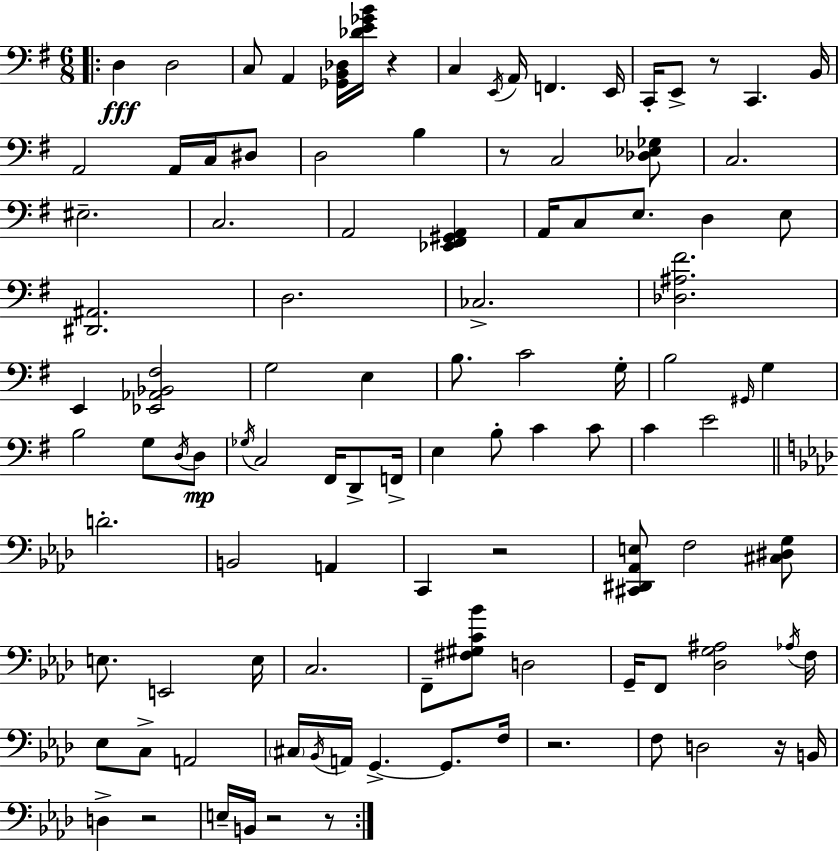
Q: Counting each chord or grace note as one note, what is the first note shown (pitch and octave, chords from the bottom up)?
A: D3